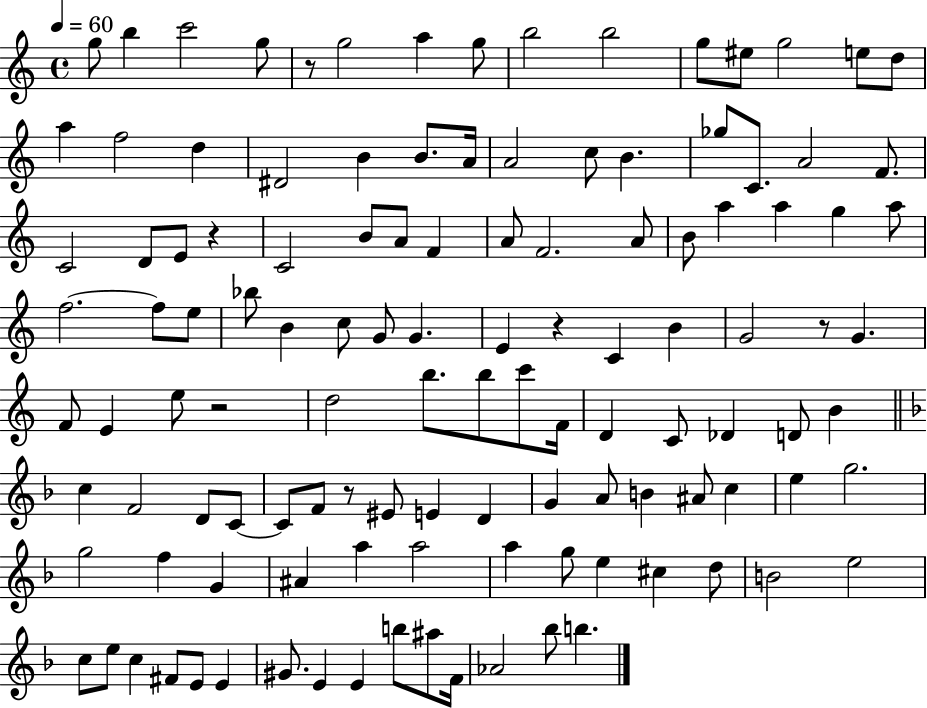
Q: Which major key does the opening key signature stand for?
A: C major